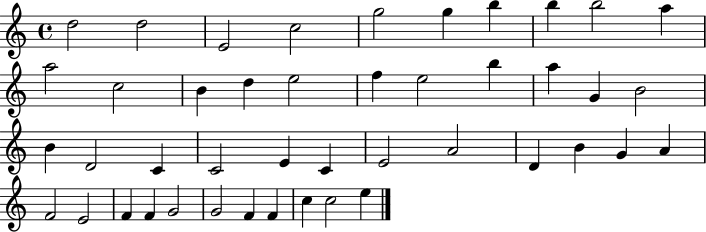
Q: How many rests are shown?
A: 0